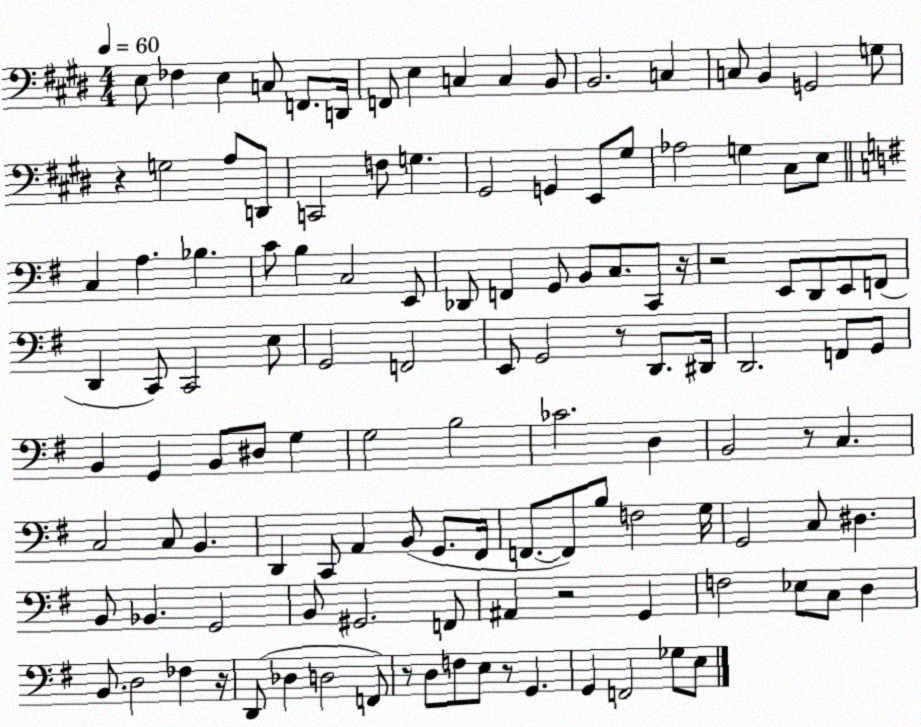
X:1
T:
M:4/4
L:1/8
Q:1/4=60
K:E clef=bass
E, _F,2 E,2 =C, =F,,3/2 =D,,/2 | =F,, E,2 =C,2 =C,2 B,, | B,,6 =C,2 | =C, B,,2 =G,,4 =G, |
z2 =G,4 A, =D,, | =C,,4 =F, =G,3 | G,,4 =G,,2 E,, ^G, | _A,4 =G,2 C, E, ||
K:Em clef=bass
C,2 A,3 _B,3 | C B,2 C,4 E,, | _D,, =F,,2 G,, B,, C,3/2 C,, z/2 | z4 E,, D,, E,, (=F,, |
D,,2 C,,) C,,4 E, | G,,4 =F,,4 | E,, G,,4 z D,,3/2 ^D,,/2 | D,,6 =F,, G,, |
B,,2 G,,2 B,, ^D, G,2 | G,4 B,4 | _C6 D,2 | B,,4 z C,3 |
C,4 C, B,,3 | D,,2 C,, A,,2 (B,, G,,3/2 F,,/2 | =F,,3/2- =F,,) B, =F,4 G,/2 | G,,4 C, ^D,3 |
B,, _B,,3 G,,4 | B,, ^G,,6 =F,, | ^A,,2 z4 G,,2 | =F,4 _E, C, D,2 |
B,,3/2 D,4 _F,2 z/2 | (D,, _D,2 =D,4 =F,,) | z D, =F, E, z G,,3 | G,,2 =F,,4 _G, E, |]